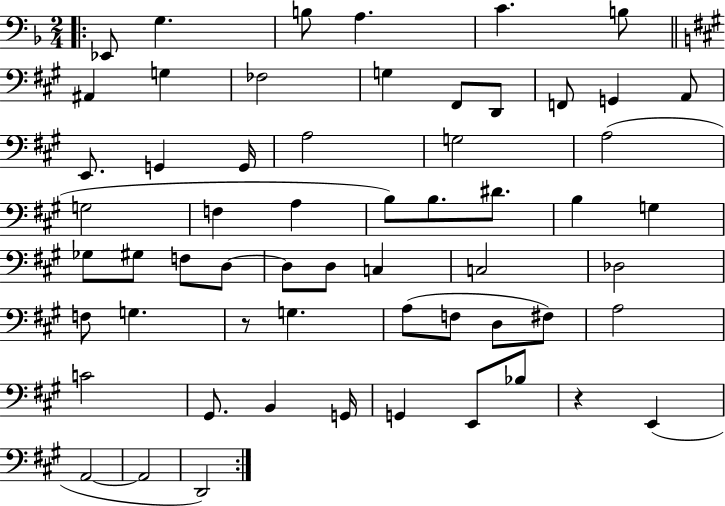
{
  \clef bass
  \numericTimeSignature
  \time 2/4
  \key f \major
  \repeat volta 2 { \bar ".|:" ees,8 g4. | b8 a4. | c'4. b8 | \bar "||" \break \key a \major ais,4 g4 | fes2 | g4 fis,8 d,8 | f,8 g,4 a,8 | \break e,8. g,4 g,16 | a2 | g2 | a2( | \break g2 | f4 a4 | b8) b8. dis'8. | b4 g4 | \break ges8 gis8 f8 d8~ | d8 d8 c4 | c2 | des2 | \break f8 g4. | r8 g4. | a8( f8 d8 fis8) | a2 | \break c'2 | gis,8. b,4 g,16 | g,4 e,8 bes8 | r4 e,4( | \break a,2~ | a,2 | d,2) | }
}